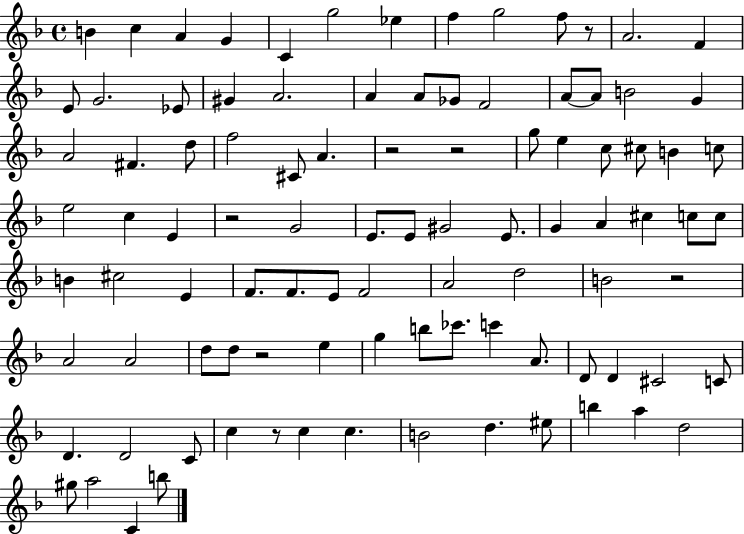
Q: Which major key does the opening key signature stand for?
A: F major